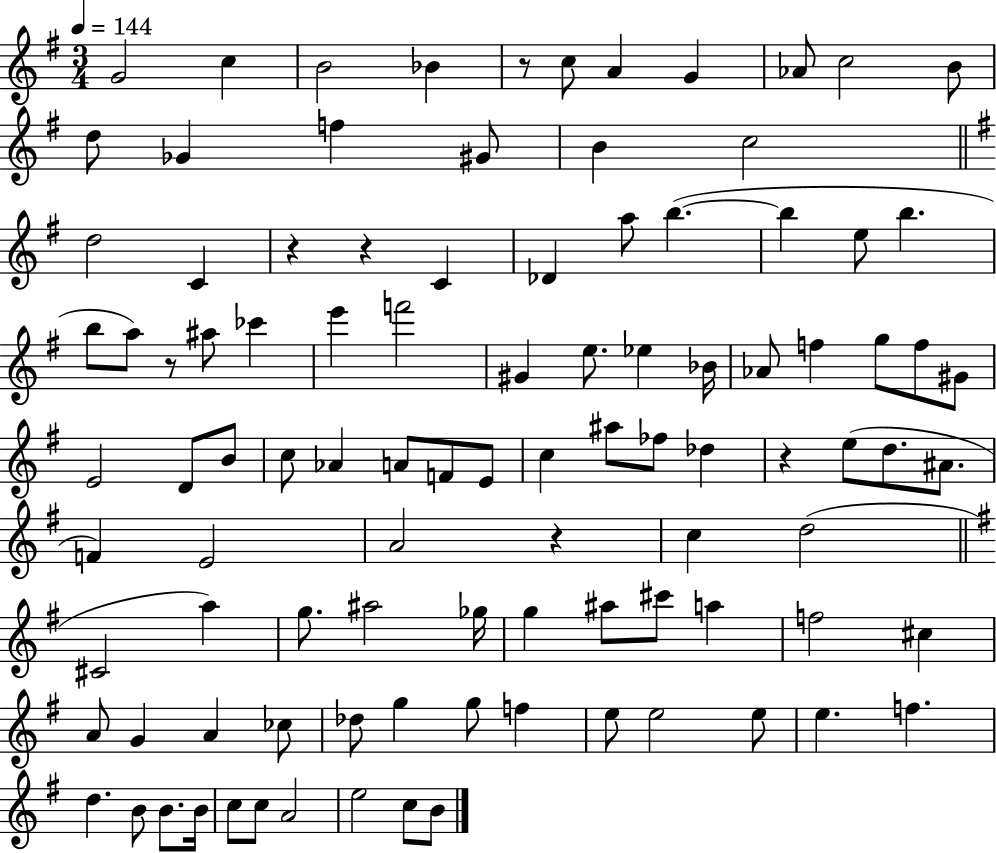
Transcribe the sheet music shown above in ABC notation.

X:1
T:
M:3/4
L:1/8
Q:1/4=144
K:G
G4 c2 | B4 _B2 | z c A2 G2 | _A c4 B |
d _G2 =f2 ^G | B2 c4 ||
K:Em
d4 C2 | z2 z2 C2 | _D2 a (b3- | b2 e b3 |
b a) z ^a _c'2 | e'2 =f'4 | ^G2 e3/2 _e2 _B/2 | _A =f2 g =f ^G |
E4 D B | c _A2 =A =F E | c2 ^a _f _d2 | z2 (e d3/2 ^A3/2 |
=F2) E4 | A4 z2 | c2 (d4 ||
K:Em
^C4 a2) | g3/2 ^a4 _g/2 | g2 ^a ^c' =a2 | =f4 ^c2 |
A G2 A2 _c | _d g2 g =f2 | e e4 e | e3 =f3 |
d3 B B3/2 B/2 | c c A4 | e4 c B |]